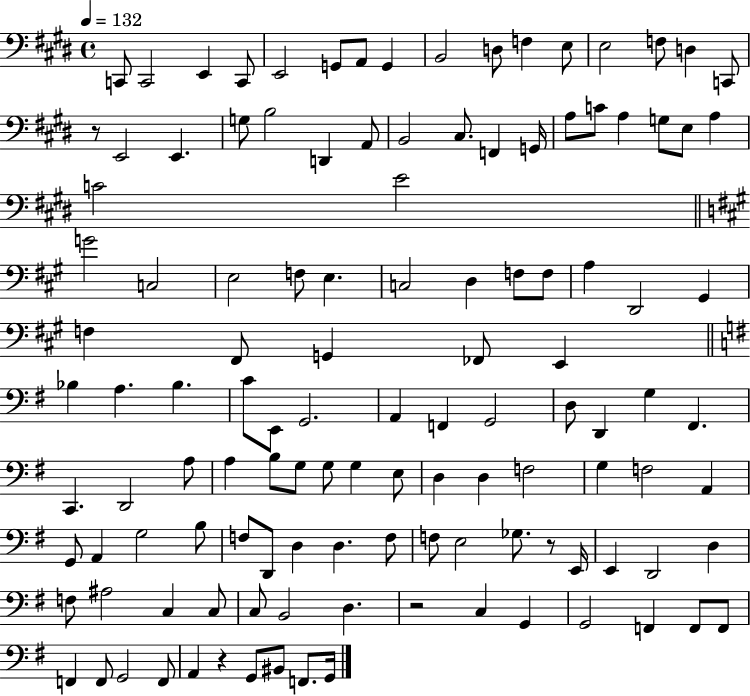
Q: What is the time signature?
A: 4/4